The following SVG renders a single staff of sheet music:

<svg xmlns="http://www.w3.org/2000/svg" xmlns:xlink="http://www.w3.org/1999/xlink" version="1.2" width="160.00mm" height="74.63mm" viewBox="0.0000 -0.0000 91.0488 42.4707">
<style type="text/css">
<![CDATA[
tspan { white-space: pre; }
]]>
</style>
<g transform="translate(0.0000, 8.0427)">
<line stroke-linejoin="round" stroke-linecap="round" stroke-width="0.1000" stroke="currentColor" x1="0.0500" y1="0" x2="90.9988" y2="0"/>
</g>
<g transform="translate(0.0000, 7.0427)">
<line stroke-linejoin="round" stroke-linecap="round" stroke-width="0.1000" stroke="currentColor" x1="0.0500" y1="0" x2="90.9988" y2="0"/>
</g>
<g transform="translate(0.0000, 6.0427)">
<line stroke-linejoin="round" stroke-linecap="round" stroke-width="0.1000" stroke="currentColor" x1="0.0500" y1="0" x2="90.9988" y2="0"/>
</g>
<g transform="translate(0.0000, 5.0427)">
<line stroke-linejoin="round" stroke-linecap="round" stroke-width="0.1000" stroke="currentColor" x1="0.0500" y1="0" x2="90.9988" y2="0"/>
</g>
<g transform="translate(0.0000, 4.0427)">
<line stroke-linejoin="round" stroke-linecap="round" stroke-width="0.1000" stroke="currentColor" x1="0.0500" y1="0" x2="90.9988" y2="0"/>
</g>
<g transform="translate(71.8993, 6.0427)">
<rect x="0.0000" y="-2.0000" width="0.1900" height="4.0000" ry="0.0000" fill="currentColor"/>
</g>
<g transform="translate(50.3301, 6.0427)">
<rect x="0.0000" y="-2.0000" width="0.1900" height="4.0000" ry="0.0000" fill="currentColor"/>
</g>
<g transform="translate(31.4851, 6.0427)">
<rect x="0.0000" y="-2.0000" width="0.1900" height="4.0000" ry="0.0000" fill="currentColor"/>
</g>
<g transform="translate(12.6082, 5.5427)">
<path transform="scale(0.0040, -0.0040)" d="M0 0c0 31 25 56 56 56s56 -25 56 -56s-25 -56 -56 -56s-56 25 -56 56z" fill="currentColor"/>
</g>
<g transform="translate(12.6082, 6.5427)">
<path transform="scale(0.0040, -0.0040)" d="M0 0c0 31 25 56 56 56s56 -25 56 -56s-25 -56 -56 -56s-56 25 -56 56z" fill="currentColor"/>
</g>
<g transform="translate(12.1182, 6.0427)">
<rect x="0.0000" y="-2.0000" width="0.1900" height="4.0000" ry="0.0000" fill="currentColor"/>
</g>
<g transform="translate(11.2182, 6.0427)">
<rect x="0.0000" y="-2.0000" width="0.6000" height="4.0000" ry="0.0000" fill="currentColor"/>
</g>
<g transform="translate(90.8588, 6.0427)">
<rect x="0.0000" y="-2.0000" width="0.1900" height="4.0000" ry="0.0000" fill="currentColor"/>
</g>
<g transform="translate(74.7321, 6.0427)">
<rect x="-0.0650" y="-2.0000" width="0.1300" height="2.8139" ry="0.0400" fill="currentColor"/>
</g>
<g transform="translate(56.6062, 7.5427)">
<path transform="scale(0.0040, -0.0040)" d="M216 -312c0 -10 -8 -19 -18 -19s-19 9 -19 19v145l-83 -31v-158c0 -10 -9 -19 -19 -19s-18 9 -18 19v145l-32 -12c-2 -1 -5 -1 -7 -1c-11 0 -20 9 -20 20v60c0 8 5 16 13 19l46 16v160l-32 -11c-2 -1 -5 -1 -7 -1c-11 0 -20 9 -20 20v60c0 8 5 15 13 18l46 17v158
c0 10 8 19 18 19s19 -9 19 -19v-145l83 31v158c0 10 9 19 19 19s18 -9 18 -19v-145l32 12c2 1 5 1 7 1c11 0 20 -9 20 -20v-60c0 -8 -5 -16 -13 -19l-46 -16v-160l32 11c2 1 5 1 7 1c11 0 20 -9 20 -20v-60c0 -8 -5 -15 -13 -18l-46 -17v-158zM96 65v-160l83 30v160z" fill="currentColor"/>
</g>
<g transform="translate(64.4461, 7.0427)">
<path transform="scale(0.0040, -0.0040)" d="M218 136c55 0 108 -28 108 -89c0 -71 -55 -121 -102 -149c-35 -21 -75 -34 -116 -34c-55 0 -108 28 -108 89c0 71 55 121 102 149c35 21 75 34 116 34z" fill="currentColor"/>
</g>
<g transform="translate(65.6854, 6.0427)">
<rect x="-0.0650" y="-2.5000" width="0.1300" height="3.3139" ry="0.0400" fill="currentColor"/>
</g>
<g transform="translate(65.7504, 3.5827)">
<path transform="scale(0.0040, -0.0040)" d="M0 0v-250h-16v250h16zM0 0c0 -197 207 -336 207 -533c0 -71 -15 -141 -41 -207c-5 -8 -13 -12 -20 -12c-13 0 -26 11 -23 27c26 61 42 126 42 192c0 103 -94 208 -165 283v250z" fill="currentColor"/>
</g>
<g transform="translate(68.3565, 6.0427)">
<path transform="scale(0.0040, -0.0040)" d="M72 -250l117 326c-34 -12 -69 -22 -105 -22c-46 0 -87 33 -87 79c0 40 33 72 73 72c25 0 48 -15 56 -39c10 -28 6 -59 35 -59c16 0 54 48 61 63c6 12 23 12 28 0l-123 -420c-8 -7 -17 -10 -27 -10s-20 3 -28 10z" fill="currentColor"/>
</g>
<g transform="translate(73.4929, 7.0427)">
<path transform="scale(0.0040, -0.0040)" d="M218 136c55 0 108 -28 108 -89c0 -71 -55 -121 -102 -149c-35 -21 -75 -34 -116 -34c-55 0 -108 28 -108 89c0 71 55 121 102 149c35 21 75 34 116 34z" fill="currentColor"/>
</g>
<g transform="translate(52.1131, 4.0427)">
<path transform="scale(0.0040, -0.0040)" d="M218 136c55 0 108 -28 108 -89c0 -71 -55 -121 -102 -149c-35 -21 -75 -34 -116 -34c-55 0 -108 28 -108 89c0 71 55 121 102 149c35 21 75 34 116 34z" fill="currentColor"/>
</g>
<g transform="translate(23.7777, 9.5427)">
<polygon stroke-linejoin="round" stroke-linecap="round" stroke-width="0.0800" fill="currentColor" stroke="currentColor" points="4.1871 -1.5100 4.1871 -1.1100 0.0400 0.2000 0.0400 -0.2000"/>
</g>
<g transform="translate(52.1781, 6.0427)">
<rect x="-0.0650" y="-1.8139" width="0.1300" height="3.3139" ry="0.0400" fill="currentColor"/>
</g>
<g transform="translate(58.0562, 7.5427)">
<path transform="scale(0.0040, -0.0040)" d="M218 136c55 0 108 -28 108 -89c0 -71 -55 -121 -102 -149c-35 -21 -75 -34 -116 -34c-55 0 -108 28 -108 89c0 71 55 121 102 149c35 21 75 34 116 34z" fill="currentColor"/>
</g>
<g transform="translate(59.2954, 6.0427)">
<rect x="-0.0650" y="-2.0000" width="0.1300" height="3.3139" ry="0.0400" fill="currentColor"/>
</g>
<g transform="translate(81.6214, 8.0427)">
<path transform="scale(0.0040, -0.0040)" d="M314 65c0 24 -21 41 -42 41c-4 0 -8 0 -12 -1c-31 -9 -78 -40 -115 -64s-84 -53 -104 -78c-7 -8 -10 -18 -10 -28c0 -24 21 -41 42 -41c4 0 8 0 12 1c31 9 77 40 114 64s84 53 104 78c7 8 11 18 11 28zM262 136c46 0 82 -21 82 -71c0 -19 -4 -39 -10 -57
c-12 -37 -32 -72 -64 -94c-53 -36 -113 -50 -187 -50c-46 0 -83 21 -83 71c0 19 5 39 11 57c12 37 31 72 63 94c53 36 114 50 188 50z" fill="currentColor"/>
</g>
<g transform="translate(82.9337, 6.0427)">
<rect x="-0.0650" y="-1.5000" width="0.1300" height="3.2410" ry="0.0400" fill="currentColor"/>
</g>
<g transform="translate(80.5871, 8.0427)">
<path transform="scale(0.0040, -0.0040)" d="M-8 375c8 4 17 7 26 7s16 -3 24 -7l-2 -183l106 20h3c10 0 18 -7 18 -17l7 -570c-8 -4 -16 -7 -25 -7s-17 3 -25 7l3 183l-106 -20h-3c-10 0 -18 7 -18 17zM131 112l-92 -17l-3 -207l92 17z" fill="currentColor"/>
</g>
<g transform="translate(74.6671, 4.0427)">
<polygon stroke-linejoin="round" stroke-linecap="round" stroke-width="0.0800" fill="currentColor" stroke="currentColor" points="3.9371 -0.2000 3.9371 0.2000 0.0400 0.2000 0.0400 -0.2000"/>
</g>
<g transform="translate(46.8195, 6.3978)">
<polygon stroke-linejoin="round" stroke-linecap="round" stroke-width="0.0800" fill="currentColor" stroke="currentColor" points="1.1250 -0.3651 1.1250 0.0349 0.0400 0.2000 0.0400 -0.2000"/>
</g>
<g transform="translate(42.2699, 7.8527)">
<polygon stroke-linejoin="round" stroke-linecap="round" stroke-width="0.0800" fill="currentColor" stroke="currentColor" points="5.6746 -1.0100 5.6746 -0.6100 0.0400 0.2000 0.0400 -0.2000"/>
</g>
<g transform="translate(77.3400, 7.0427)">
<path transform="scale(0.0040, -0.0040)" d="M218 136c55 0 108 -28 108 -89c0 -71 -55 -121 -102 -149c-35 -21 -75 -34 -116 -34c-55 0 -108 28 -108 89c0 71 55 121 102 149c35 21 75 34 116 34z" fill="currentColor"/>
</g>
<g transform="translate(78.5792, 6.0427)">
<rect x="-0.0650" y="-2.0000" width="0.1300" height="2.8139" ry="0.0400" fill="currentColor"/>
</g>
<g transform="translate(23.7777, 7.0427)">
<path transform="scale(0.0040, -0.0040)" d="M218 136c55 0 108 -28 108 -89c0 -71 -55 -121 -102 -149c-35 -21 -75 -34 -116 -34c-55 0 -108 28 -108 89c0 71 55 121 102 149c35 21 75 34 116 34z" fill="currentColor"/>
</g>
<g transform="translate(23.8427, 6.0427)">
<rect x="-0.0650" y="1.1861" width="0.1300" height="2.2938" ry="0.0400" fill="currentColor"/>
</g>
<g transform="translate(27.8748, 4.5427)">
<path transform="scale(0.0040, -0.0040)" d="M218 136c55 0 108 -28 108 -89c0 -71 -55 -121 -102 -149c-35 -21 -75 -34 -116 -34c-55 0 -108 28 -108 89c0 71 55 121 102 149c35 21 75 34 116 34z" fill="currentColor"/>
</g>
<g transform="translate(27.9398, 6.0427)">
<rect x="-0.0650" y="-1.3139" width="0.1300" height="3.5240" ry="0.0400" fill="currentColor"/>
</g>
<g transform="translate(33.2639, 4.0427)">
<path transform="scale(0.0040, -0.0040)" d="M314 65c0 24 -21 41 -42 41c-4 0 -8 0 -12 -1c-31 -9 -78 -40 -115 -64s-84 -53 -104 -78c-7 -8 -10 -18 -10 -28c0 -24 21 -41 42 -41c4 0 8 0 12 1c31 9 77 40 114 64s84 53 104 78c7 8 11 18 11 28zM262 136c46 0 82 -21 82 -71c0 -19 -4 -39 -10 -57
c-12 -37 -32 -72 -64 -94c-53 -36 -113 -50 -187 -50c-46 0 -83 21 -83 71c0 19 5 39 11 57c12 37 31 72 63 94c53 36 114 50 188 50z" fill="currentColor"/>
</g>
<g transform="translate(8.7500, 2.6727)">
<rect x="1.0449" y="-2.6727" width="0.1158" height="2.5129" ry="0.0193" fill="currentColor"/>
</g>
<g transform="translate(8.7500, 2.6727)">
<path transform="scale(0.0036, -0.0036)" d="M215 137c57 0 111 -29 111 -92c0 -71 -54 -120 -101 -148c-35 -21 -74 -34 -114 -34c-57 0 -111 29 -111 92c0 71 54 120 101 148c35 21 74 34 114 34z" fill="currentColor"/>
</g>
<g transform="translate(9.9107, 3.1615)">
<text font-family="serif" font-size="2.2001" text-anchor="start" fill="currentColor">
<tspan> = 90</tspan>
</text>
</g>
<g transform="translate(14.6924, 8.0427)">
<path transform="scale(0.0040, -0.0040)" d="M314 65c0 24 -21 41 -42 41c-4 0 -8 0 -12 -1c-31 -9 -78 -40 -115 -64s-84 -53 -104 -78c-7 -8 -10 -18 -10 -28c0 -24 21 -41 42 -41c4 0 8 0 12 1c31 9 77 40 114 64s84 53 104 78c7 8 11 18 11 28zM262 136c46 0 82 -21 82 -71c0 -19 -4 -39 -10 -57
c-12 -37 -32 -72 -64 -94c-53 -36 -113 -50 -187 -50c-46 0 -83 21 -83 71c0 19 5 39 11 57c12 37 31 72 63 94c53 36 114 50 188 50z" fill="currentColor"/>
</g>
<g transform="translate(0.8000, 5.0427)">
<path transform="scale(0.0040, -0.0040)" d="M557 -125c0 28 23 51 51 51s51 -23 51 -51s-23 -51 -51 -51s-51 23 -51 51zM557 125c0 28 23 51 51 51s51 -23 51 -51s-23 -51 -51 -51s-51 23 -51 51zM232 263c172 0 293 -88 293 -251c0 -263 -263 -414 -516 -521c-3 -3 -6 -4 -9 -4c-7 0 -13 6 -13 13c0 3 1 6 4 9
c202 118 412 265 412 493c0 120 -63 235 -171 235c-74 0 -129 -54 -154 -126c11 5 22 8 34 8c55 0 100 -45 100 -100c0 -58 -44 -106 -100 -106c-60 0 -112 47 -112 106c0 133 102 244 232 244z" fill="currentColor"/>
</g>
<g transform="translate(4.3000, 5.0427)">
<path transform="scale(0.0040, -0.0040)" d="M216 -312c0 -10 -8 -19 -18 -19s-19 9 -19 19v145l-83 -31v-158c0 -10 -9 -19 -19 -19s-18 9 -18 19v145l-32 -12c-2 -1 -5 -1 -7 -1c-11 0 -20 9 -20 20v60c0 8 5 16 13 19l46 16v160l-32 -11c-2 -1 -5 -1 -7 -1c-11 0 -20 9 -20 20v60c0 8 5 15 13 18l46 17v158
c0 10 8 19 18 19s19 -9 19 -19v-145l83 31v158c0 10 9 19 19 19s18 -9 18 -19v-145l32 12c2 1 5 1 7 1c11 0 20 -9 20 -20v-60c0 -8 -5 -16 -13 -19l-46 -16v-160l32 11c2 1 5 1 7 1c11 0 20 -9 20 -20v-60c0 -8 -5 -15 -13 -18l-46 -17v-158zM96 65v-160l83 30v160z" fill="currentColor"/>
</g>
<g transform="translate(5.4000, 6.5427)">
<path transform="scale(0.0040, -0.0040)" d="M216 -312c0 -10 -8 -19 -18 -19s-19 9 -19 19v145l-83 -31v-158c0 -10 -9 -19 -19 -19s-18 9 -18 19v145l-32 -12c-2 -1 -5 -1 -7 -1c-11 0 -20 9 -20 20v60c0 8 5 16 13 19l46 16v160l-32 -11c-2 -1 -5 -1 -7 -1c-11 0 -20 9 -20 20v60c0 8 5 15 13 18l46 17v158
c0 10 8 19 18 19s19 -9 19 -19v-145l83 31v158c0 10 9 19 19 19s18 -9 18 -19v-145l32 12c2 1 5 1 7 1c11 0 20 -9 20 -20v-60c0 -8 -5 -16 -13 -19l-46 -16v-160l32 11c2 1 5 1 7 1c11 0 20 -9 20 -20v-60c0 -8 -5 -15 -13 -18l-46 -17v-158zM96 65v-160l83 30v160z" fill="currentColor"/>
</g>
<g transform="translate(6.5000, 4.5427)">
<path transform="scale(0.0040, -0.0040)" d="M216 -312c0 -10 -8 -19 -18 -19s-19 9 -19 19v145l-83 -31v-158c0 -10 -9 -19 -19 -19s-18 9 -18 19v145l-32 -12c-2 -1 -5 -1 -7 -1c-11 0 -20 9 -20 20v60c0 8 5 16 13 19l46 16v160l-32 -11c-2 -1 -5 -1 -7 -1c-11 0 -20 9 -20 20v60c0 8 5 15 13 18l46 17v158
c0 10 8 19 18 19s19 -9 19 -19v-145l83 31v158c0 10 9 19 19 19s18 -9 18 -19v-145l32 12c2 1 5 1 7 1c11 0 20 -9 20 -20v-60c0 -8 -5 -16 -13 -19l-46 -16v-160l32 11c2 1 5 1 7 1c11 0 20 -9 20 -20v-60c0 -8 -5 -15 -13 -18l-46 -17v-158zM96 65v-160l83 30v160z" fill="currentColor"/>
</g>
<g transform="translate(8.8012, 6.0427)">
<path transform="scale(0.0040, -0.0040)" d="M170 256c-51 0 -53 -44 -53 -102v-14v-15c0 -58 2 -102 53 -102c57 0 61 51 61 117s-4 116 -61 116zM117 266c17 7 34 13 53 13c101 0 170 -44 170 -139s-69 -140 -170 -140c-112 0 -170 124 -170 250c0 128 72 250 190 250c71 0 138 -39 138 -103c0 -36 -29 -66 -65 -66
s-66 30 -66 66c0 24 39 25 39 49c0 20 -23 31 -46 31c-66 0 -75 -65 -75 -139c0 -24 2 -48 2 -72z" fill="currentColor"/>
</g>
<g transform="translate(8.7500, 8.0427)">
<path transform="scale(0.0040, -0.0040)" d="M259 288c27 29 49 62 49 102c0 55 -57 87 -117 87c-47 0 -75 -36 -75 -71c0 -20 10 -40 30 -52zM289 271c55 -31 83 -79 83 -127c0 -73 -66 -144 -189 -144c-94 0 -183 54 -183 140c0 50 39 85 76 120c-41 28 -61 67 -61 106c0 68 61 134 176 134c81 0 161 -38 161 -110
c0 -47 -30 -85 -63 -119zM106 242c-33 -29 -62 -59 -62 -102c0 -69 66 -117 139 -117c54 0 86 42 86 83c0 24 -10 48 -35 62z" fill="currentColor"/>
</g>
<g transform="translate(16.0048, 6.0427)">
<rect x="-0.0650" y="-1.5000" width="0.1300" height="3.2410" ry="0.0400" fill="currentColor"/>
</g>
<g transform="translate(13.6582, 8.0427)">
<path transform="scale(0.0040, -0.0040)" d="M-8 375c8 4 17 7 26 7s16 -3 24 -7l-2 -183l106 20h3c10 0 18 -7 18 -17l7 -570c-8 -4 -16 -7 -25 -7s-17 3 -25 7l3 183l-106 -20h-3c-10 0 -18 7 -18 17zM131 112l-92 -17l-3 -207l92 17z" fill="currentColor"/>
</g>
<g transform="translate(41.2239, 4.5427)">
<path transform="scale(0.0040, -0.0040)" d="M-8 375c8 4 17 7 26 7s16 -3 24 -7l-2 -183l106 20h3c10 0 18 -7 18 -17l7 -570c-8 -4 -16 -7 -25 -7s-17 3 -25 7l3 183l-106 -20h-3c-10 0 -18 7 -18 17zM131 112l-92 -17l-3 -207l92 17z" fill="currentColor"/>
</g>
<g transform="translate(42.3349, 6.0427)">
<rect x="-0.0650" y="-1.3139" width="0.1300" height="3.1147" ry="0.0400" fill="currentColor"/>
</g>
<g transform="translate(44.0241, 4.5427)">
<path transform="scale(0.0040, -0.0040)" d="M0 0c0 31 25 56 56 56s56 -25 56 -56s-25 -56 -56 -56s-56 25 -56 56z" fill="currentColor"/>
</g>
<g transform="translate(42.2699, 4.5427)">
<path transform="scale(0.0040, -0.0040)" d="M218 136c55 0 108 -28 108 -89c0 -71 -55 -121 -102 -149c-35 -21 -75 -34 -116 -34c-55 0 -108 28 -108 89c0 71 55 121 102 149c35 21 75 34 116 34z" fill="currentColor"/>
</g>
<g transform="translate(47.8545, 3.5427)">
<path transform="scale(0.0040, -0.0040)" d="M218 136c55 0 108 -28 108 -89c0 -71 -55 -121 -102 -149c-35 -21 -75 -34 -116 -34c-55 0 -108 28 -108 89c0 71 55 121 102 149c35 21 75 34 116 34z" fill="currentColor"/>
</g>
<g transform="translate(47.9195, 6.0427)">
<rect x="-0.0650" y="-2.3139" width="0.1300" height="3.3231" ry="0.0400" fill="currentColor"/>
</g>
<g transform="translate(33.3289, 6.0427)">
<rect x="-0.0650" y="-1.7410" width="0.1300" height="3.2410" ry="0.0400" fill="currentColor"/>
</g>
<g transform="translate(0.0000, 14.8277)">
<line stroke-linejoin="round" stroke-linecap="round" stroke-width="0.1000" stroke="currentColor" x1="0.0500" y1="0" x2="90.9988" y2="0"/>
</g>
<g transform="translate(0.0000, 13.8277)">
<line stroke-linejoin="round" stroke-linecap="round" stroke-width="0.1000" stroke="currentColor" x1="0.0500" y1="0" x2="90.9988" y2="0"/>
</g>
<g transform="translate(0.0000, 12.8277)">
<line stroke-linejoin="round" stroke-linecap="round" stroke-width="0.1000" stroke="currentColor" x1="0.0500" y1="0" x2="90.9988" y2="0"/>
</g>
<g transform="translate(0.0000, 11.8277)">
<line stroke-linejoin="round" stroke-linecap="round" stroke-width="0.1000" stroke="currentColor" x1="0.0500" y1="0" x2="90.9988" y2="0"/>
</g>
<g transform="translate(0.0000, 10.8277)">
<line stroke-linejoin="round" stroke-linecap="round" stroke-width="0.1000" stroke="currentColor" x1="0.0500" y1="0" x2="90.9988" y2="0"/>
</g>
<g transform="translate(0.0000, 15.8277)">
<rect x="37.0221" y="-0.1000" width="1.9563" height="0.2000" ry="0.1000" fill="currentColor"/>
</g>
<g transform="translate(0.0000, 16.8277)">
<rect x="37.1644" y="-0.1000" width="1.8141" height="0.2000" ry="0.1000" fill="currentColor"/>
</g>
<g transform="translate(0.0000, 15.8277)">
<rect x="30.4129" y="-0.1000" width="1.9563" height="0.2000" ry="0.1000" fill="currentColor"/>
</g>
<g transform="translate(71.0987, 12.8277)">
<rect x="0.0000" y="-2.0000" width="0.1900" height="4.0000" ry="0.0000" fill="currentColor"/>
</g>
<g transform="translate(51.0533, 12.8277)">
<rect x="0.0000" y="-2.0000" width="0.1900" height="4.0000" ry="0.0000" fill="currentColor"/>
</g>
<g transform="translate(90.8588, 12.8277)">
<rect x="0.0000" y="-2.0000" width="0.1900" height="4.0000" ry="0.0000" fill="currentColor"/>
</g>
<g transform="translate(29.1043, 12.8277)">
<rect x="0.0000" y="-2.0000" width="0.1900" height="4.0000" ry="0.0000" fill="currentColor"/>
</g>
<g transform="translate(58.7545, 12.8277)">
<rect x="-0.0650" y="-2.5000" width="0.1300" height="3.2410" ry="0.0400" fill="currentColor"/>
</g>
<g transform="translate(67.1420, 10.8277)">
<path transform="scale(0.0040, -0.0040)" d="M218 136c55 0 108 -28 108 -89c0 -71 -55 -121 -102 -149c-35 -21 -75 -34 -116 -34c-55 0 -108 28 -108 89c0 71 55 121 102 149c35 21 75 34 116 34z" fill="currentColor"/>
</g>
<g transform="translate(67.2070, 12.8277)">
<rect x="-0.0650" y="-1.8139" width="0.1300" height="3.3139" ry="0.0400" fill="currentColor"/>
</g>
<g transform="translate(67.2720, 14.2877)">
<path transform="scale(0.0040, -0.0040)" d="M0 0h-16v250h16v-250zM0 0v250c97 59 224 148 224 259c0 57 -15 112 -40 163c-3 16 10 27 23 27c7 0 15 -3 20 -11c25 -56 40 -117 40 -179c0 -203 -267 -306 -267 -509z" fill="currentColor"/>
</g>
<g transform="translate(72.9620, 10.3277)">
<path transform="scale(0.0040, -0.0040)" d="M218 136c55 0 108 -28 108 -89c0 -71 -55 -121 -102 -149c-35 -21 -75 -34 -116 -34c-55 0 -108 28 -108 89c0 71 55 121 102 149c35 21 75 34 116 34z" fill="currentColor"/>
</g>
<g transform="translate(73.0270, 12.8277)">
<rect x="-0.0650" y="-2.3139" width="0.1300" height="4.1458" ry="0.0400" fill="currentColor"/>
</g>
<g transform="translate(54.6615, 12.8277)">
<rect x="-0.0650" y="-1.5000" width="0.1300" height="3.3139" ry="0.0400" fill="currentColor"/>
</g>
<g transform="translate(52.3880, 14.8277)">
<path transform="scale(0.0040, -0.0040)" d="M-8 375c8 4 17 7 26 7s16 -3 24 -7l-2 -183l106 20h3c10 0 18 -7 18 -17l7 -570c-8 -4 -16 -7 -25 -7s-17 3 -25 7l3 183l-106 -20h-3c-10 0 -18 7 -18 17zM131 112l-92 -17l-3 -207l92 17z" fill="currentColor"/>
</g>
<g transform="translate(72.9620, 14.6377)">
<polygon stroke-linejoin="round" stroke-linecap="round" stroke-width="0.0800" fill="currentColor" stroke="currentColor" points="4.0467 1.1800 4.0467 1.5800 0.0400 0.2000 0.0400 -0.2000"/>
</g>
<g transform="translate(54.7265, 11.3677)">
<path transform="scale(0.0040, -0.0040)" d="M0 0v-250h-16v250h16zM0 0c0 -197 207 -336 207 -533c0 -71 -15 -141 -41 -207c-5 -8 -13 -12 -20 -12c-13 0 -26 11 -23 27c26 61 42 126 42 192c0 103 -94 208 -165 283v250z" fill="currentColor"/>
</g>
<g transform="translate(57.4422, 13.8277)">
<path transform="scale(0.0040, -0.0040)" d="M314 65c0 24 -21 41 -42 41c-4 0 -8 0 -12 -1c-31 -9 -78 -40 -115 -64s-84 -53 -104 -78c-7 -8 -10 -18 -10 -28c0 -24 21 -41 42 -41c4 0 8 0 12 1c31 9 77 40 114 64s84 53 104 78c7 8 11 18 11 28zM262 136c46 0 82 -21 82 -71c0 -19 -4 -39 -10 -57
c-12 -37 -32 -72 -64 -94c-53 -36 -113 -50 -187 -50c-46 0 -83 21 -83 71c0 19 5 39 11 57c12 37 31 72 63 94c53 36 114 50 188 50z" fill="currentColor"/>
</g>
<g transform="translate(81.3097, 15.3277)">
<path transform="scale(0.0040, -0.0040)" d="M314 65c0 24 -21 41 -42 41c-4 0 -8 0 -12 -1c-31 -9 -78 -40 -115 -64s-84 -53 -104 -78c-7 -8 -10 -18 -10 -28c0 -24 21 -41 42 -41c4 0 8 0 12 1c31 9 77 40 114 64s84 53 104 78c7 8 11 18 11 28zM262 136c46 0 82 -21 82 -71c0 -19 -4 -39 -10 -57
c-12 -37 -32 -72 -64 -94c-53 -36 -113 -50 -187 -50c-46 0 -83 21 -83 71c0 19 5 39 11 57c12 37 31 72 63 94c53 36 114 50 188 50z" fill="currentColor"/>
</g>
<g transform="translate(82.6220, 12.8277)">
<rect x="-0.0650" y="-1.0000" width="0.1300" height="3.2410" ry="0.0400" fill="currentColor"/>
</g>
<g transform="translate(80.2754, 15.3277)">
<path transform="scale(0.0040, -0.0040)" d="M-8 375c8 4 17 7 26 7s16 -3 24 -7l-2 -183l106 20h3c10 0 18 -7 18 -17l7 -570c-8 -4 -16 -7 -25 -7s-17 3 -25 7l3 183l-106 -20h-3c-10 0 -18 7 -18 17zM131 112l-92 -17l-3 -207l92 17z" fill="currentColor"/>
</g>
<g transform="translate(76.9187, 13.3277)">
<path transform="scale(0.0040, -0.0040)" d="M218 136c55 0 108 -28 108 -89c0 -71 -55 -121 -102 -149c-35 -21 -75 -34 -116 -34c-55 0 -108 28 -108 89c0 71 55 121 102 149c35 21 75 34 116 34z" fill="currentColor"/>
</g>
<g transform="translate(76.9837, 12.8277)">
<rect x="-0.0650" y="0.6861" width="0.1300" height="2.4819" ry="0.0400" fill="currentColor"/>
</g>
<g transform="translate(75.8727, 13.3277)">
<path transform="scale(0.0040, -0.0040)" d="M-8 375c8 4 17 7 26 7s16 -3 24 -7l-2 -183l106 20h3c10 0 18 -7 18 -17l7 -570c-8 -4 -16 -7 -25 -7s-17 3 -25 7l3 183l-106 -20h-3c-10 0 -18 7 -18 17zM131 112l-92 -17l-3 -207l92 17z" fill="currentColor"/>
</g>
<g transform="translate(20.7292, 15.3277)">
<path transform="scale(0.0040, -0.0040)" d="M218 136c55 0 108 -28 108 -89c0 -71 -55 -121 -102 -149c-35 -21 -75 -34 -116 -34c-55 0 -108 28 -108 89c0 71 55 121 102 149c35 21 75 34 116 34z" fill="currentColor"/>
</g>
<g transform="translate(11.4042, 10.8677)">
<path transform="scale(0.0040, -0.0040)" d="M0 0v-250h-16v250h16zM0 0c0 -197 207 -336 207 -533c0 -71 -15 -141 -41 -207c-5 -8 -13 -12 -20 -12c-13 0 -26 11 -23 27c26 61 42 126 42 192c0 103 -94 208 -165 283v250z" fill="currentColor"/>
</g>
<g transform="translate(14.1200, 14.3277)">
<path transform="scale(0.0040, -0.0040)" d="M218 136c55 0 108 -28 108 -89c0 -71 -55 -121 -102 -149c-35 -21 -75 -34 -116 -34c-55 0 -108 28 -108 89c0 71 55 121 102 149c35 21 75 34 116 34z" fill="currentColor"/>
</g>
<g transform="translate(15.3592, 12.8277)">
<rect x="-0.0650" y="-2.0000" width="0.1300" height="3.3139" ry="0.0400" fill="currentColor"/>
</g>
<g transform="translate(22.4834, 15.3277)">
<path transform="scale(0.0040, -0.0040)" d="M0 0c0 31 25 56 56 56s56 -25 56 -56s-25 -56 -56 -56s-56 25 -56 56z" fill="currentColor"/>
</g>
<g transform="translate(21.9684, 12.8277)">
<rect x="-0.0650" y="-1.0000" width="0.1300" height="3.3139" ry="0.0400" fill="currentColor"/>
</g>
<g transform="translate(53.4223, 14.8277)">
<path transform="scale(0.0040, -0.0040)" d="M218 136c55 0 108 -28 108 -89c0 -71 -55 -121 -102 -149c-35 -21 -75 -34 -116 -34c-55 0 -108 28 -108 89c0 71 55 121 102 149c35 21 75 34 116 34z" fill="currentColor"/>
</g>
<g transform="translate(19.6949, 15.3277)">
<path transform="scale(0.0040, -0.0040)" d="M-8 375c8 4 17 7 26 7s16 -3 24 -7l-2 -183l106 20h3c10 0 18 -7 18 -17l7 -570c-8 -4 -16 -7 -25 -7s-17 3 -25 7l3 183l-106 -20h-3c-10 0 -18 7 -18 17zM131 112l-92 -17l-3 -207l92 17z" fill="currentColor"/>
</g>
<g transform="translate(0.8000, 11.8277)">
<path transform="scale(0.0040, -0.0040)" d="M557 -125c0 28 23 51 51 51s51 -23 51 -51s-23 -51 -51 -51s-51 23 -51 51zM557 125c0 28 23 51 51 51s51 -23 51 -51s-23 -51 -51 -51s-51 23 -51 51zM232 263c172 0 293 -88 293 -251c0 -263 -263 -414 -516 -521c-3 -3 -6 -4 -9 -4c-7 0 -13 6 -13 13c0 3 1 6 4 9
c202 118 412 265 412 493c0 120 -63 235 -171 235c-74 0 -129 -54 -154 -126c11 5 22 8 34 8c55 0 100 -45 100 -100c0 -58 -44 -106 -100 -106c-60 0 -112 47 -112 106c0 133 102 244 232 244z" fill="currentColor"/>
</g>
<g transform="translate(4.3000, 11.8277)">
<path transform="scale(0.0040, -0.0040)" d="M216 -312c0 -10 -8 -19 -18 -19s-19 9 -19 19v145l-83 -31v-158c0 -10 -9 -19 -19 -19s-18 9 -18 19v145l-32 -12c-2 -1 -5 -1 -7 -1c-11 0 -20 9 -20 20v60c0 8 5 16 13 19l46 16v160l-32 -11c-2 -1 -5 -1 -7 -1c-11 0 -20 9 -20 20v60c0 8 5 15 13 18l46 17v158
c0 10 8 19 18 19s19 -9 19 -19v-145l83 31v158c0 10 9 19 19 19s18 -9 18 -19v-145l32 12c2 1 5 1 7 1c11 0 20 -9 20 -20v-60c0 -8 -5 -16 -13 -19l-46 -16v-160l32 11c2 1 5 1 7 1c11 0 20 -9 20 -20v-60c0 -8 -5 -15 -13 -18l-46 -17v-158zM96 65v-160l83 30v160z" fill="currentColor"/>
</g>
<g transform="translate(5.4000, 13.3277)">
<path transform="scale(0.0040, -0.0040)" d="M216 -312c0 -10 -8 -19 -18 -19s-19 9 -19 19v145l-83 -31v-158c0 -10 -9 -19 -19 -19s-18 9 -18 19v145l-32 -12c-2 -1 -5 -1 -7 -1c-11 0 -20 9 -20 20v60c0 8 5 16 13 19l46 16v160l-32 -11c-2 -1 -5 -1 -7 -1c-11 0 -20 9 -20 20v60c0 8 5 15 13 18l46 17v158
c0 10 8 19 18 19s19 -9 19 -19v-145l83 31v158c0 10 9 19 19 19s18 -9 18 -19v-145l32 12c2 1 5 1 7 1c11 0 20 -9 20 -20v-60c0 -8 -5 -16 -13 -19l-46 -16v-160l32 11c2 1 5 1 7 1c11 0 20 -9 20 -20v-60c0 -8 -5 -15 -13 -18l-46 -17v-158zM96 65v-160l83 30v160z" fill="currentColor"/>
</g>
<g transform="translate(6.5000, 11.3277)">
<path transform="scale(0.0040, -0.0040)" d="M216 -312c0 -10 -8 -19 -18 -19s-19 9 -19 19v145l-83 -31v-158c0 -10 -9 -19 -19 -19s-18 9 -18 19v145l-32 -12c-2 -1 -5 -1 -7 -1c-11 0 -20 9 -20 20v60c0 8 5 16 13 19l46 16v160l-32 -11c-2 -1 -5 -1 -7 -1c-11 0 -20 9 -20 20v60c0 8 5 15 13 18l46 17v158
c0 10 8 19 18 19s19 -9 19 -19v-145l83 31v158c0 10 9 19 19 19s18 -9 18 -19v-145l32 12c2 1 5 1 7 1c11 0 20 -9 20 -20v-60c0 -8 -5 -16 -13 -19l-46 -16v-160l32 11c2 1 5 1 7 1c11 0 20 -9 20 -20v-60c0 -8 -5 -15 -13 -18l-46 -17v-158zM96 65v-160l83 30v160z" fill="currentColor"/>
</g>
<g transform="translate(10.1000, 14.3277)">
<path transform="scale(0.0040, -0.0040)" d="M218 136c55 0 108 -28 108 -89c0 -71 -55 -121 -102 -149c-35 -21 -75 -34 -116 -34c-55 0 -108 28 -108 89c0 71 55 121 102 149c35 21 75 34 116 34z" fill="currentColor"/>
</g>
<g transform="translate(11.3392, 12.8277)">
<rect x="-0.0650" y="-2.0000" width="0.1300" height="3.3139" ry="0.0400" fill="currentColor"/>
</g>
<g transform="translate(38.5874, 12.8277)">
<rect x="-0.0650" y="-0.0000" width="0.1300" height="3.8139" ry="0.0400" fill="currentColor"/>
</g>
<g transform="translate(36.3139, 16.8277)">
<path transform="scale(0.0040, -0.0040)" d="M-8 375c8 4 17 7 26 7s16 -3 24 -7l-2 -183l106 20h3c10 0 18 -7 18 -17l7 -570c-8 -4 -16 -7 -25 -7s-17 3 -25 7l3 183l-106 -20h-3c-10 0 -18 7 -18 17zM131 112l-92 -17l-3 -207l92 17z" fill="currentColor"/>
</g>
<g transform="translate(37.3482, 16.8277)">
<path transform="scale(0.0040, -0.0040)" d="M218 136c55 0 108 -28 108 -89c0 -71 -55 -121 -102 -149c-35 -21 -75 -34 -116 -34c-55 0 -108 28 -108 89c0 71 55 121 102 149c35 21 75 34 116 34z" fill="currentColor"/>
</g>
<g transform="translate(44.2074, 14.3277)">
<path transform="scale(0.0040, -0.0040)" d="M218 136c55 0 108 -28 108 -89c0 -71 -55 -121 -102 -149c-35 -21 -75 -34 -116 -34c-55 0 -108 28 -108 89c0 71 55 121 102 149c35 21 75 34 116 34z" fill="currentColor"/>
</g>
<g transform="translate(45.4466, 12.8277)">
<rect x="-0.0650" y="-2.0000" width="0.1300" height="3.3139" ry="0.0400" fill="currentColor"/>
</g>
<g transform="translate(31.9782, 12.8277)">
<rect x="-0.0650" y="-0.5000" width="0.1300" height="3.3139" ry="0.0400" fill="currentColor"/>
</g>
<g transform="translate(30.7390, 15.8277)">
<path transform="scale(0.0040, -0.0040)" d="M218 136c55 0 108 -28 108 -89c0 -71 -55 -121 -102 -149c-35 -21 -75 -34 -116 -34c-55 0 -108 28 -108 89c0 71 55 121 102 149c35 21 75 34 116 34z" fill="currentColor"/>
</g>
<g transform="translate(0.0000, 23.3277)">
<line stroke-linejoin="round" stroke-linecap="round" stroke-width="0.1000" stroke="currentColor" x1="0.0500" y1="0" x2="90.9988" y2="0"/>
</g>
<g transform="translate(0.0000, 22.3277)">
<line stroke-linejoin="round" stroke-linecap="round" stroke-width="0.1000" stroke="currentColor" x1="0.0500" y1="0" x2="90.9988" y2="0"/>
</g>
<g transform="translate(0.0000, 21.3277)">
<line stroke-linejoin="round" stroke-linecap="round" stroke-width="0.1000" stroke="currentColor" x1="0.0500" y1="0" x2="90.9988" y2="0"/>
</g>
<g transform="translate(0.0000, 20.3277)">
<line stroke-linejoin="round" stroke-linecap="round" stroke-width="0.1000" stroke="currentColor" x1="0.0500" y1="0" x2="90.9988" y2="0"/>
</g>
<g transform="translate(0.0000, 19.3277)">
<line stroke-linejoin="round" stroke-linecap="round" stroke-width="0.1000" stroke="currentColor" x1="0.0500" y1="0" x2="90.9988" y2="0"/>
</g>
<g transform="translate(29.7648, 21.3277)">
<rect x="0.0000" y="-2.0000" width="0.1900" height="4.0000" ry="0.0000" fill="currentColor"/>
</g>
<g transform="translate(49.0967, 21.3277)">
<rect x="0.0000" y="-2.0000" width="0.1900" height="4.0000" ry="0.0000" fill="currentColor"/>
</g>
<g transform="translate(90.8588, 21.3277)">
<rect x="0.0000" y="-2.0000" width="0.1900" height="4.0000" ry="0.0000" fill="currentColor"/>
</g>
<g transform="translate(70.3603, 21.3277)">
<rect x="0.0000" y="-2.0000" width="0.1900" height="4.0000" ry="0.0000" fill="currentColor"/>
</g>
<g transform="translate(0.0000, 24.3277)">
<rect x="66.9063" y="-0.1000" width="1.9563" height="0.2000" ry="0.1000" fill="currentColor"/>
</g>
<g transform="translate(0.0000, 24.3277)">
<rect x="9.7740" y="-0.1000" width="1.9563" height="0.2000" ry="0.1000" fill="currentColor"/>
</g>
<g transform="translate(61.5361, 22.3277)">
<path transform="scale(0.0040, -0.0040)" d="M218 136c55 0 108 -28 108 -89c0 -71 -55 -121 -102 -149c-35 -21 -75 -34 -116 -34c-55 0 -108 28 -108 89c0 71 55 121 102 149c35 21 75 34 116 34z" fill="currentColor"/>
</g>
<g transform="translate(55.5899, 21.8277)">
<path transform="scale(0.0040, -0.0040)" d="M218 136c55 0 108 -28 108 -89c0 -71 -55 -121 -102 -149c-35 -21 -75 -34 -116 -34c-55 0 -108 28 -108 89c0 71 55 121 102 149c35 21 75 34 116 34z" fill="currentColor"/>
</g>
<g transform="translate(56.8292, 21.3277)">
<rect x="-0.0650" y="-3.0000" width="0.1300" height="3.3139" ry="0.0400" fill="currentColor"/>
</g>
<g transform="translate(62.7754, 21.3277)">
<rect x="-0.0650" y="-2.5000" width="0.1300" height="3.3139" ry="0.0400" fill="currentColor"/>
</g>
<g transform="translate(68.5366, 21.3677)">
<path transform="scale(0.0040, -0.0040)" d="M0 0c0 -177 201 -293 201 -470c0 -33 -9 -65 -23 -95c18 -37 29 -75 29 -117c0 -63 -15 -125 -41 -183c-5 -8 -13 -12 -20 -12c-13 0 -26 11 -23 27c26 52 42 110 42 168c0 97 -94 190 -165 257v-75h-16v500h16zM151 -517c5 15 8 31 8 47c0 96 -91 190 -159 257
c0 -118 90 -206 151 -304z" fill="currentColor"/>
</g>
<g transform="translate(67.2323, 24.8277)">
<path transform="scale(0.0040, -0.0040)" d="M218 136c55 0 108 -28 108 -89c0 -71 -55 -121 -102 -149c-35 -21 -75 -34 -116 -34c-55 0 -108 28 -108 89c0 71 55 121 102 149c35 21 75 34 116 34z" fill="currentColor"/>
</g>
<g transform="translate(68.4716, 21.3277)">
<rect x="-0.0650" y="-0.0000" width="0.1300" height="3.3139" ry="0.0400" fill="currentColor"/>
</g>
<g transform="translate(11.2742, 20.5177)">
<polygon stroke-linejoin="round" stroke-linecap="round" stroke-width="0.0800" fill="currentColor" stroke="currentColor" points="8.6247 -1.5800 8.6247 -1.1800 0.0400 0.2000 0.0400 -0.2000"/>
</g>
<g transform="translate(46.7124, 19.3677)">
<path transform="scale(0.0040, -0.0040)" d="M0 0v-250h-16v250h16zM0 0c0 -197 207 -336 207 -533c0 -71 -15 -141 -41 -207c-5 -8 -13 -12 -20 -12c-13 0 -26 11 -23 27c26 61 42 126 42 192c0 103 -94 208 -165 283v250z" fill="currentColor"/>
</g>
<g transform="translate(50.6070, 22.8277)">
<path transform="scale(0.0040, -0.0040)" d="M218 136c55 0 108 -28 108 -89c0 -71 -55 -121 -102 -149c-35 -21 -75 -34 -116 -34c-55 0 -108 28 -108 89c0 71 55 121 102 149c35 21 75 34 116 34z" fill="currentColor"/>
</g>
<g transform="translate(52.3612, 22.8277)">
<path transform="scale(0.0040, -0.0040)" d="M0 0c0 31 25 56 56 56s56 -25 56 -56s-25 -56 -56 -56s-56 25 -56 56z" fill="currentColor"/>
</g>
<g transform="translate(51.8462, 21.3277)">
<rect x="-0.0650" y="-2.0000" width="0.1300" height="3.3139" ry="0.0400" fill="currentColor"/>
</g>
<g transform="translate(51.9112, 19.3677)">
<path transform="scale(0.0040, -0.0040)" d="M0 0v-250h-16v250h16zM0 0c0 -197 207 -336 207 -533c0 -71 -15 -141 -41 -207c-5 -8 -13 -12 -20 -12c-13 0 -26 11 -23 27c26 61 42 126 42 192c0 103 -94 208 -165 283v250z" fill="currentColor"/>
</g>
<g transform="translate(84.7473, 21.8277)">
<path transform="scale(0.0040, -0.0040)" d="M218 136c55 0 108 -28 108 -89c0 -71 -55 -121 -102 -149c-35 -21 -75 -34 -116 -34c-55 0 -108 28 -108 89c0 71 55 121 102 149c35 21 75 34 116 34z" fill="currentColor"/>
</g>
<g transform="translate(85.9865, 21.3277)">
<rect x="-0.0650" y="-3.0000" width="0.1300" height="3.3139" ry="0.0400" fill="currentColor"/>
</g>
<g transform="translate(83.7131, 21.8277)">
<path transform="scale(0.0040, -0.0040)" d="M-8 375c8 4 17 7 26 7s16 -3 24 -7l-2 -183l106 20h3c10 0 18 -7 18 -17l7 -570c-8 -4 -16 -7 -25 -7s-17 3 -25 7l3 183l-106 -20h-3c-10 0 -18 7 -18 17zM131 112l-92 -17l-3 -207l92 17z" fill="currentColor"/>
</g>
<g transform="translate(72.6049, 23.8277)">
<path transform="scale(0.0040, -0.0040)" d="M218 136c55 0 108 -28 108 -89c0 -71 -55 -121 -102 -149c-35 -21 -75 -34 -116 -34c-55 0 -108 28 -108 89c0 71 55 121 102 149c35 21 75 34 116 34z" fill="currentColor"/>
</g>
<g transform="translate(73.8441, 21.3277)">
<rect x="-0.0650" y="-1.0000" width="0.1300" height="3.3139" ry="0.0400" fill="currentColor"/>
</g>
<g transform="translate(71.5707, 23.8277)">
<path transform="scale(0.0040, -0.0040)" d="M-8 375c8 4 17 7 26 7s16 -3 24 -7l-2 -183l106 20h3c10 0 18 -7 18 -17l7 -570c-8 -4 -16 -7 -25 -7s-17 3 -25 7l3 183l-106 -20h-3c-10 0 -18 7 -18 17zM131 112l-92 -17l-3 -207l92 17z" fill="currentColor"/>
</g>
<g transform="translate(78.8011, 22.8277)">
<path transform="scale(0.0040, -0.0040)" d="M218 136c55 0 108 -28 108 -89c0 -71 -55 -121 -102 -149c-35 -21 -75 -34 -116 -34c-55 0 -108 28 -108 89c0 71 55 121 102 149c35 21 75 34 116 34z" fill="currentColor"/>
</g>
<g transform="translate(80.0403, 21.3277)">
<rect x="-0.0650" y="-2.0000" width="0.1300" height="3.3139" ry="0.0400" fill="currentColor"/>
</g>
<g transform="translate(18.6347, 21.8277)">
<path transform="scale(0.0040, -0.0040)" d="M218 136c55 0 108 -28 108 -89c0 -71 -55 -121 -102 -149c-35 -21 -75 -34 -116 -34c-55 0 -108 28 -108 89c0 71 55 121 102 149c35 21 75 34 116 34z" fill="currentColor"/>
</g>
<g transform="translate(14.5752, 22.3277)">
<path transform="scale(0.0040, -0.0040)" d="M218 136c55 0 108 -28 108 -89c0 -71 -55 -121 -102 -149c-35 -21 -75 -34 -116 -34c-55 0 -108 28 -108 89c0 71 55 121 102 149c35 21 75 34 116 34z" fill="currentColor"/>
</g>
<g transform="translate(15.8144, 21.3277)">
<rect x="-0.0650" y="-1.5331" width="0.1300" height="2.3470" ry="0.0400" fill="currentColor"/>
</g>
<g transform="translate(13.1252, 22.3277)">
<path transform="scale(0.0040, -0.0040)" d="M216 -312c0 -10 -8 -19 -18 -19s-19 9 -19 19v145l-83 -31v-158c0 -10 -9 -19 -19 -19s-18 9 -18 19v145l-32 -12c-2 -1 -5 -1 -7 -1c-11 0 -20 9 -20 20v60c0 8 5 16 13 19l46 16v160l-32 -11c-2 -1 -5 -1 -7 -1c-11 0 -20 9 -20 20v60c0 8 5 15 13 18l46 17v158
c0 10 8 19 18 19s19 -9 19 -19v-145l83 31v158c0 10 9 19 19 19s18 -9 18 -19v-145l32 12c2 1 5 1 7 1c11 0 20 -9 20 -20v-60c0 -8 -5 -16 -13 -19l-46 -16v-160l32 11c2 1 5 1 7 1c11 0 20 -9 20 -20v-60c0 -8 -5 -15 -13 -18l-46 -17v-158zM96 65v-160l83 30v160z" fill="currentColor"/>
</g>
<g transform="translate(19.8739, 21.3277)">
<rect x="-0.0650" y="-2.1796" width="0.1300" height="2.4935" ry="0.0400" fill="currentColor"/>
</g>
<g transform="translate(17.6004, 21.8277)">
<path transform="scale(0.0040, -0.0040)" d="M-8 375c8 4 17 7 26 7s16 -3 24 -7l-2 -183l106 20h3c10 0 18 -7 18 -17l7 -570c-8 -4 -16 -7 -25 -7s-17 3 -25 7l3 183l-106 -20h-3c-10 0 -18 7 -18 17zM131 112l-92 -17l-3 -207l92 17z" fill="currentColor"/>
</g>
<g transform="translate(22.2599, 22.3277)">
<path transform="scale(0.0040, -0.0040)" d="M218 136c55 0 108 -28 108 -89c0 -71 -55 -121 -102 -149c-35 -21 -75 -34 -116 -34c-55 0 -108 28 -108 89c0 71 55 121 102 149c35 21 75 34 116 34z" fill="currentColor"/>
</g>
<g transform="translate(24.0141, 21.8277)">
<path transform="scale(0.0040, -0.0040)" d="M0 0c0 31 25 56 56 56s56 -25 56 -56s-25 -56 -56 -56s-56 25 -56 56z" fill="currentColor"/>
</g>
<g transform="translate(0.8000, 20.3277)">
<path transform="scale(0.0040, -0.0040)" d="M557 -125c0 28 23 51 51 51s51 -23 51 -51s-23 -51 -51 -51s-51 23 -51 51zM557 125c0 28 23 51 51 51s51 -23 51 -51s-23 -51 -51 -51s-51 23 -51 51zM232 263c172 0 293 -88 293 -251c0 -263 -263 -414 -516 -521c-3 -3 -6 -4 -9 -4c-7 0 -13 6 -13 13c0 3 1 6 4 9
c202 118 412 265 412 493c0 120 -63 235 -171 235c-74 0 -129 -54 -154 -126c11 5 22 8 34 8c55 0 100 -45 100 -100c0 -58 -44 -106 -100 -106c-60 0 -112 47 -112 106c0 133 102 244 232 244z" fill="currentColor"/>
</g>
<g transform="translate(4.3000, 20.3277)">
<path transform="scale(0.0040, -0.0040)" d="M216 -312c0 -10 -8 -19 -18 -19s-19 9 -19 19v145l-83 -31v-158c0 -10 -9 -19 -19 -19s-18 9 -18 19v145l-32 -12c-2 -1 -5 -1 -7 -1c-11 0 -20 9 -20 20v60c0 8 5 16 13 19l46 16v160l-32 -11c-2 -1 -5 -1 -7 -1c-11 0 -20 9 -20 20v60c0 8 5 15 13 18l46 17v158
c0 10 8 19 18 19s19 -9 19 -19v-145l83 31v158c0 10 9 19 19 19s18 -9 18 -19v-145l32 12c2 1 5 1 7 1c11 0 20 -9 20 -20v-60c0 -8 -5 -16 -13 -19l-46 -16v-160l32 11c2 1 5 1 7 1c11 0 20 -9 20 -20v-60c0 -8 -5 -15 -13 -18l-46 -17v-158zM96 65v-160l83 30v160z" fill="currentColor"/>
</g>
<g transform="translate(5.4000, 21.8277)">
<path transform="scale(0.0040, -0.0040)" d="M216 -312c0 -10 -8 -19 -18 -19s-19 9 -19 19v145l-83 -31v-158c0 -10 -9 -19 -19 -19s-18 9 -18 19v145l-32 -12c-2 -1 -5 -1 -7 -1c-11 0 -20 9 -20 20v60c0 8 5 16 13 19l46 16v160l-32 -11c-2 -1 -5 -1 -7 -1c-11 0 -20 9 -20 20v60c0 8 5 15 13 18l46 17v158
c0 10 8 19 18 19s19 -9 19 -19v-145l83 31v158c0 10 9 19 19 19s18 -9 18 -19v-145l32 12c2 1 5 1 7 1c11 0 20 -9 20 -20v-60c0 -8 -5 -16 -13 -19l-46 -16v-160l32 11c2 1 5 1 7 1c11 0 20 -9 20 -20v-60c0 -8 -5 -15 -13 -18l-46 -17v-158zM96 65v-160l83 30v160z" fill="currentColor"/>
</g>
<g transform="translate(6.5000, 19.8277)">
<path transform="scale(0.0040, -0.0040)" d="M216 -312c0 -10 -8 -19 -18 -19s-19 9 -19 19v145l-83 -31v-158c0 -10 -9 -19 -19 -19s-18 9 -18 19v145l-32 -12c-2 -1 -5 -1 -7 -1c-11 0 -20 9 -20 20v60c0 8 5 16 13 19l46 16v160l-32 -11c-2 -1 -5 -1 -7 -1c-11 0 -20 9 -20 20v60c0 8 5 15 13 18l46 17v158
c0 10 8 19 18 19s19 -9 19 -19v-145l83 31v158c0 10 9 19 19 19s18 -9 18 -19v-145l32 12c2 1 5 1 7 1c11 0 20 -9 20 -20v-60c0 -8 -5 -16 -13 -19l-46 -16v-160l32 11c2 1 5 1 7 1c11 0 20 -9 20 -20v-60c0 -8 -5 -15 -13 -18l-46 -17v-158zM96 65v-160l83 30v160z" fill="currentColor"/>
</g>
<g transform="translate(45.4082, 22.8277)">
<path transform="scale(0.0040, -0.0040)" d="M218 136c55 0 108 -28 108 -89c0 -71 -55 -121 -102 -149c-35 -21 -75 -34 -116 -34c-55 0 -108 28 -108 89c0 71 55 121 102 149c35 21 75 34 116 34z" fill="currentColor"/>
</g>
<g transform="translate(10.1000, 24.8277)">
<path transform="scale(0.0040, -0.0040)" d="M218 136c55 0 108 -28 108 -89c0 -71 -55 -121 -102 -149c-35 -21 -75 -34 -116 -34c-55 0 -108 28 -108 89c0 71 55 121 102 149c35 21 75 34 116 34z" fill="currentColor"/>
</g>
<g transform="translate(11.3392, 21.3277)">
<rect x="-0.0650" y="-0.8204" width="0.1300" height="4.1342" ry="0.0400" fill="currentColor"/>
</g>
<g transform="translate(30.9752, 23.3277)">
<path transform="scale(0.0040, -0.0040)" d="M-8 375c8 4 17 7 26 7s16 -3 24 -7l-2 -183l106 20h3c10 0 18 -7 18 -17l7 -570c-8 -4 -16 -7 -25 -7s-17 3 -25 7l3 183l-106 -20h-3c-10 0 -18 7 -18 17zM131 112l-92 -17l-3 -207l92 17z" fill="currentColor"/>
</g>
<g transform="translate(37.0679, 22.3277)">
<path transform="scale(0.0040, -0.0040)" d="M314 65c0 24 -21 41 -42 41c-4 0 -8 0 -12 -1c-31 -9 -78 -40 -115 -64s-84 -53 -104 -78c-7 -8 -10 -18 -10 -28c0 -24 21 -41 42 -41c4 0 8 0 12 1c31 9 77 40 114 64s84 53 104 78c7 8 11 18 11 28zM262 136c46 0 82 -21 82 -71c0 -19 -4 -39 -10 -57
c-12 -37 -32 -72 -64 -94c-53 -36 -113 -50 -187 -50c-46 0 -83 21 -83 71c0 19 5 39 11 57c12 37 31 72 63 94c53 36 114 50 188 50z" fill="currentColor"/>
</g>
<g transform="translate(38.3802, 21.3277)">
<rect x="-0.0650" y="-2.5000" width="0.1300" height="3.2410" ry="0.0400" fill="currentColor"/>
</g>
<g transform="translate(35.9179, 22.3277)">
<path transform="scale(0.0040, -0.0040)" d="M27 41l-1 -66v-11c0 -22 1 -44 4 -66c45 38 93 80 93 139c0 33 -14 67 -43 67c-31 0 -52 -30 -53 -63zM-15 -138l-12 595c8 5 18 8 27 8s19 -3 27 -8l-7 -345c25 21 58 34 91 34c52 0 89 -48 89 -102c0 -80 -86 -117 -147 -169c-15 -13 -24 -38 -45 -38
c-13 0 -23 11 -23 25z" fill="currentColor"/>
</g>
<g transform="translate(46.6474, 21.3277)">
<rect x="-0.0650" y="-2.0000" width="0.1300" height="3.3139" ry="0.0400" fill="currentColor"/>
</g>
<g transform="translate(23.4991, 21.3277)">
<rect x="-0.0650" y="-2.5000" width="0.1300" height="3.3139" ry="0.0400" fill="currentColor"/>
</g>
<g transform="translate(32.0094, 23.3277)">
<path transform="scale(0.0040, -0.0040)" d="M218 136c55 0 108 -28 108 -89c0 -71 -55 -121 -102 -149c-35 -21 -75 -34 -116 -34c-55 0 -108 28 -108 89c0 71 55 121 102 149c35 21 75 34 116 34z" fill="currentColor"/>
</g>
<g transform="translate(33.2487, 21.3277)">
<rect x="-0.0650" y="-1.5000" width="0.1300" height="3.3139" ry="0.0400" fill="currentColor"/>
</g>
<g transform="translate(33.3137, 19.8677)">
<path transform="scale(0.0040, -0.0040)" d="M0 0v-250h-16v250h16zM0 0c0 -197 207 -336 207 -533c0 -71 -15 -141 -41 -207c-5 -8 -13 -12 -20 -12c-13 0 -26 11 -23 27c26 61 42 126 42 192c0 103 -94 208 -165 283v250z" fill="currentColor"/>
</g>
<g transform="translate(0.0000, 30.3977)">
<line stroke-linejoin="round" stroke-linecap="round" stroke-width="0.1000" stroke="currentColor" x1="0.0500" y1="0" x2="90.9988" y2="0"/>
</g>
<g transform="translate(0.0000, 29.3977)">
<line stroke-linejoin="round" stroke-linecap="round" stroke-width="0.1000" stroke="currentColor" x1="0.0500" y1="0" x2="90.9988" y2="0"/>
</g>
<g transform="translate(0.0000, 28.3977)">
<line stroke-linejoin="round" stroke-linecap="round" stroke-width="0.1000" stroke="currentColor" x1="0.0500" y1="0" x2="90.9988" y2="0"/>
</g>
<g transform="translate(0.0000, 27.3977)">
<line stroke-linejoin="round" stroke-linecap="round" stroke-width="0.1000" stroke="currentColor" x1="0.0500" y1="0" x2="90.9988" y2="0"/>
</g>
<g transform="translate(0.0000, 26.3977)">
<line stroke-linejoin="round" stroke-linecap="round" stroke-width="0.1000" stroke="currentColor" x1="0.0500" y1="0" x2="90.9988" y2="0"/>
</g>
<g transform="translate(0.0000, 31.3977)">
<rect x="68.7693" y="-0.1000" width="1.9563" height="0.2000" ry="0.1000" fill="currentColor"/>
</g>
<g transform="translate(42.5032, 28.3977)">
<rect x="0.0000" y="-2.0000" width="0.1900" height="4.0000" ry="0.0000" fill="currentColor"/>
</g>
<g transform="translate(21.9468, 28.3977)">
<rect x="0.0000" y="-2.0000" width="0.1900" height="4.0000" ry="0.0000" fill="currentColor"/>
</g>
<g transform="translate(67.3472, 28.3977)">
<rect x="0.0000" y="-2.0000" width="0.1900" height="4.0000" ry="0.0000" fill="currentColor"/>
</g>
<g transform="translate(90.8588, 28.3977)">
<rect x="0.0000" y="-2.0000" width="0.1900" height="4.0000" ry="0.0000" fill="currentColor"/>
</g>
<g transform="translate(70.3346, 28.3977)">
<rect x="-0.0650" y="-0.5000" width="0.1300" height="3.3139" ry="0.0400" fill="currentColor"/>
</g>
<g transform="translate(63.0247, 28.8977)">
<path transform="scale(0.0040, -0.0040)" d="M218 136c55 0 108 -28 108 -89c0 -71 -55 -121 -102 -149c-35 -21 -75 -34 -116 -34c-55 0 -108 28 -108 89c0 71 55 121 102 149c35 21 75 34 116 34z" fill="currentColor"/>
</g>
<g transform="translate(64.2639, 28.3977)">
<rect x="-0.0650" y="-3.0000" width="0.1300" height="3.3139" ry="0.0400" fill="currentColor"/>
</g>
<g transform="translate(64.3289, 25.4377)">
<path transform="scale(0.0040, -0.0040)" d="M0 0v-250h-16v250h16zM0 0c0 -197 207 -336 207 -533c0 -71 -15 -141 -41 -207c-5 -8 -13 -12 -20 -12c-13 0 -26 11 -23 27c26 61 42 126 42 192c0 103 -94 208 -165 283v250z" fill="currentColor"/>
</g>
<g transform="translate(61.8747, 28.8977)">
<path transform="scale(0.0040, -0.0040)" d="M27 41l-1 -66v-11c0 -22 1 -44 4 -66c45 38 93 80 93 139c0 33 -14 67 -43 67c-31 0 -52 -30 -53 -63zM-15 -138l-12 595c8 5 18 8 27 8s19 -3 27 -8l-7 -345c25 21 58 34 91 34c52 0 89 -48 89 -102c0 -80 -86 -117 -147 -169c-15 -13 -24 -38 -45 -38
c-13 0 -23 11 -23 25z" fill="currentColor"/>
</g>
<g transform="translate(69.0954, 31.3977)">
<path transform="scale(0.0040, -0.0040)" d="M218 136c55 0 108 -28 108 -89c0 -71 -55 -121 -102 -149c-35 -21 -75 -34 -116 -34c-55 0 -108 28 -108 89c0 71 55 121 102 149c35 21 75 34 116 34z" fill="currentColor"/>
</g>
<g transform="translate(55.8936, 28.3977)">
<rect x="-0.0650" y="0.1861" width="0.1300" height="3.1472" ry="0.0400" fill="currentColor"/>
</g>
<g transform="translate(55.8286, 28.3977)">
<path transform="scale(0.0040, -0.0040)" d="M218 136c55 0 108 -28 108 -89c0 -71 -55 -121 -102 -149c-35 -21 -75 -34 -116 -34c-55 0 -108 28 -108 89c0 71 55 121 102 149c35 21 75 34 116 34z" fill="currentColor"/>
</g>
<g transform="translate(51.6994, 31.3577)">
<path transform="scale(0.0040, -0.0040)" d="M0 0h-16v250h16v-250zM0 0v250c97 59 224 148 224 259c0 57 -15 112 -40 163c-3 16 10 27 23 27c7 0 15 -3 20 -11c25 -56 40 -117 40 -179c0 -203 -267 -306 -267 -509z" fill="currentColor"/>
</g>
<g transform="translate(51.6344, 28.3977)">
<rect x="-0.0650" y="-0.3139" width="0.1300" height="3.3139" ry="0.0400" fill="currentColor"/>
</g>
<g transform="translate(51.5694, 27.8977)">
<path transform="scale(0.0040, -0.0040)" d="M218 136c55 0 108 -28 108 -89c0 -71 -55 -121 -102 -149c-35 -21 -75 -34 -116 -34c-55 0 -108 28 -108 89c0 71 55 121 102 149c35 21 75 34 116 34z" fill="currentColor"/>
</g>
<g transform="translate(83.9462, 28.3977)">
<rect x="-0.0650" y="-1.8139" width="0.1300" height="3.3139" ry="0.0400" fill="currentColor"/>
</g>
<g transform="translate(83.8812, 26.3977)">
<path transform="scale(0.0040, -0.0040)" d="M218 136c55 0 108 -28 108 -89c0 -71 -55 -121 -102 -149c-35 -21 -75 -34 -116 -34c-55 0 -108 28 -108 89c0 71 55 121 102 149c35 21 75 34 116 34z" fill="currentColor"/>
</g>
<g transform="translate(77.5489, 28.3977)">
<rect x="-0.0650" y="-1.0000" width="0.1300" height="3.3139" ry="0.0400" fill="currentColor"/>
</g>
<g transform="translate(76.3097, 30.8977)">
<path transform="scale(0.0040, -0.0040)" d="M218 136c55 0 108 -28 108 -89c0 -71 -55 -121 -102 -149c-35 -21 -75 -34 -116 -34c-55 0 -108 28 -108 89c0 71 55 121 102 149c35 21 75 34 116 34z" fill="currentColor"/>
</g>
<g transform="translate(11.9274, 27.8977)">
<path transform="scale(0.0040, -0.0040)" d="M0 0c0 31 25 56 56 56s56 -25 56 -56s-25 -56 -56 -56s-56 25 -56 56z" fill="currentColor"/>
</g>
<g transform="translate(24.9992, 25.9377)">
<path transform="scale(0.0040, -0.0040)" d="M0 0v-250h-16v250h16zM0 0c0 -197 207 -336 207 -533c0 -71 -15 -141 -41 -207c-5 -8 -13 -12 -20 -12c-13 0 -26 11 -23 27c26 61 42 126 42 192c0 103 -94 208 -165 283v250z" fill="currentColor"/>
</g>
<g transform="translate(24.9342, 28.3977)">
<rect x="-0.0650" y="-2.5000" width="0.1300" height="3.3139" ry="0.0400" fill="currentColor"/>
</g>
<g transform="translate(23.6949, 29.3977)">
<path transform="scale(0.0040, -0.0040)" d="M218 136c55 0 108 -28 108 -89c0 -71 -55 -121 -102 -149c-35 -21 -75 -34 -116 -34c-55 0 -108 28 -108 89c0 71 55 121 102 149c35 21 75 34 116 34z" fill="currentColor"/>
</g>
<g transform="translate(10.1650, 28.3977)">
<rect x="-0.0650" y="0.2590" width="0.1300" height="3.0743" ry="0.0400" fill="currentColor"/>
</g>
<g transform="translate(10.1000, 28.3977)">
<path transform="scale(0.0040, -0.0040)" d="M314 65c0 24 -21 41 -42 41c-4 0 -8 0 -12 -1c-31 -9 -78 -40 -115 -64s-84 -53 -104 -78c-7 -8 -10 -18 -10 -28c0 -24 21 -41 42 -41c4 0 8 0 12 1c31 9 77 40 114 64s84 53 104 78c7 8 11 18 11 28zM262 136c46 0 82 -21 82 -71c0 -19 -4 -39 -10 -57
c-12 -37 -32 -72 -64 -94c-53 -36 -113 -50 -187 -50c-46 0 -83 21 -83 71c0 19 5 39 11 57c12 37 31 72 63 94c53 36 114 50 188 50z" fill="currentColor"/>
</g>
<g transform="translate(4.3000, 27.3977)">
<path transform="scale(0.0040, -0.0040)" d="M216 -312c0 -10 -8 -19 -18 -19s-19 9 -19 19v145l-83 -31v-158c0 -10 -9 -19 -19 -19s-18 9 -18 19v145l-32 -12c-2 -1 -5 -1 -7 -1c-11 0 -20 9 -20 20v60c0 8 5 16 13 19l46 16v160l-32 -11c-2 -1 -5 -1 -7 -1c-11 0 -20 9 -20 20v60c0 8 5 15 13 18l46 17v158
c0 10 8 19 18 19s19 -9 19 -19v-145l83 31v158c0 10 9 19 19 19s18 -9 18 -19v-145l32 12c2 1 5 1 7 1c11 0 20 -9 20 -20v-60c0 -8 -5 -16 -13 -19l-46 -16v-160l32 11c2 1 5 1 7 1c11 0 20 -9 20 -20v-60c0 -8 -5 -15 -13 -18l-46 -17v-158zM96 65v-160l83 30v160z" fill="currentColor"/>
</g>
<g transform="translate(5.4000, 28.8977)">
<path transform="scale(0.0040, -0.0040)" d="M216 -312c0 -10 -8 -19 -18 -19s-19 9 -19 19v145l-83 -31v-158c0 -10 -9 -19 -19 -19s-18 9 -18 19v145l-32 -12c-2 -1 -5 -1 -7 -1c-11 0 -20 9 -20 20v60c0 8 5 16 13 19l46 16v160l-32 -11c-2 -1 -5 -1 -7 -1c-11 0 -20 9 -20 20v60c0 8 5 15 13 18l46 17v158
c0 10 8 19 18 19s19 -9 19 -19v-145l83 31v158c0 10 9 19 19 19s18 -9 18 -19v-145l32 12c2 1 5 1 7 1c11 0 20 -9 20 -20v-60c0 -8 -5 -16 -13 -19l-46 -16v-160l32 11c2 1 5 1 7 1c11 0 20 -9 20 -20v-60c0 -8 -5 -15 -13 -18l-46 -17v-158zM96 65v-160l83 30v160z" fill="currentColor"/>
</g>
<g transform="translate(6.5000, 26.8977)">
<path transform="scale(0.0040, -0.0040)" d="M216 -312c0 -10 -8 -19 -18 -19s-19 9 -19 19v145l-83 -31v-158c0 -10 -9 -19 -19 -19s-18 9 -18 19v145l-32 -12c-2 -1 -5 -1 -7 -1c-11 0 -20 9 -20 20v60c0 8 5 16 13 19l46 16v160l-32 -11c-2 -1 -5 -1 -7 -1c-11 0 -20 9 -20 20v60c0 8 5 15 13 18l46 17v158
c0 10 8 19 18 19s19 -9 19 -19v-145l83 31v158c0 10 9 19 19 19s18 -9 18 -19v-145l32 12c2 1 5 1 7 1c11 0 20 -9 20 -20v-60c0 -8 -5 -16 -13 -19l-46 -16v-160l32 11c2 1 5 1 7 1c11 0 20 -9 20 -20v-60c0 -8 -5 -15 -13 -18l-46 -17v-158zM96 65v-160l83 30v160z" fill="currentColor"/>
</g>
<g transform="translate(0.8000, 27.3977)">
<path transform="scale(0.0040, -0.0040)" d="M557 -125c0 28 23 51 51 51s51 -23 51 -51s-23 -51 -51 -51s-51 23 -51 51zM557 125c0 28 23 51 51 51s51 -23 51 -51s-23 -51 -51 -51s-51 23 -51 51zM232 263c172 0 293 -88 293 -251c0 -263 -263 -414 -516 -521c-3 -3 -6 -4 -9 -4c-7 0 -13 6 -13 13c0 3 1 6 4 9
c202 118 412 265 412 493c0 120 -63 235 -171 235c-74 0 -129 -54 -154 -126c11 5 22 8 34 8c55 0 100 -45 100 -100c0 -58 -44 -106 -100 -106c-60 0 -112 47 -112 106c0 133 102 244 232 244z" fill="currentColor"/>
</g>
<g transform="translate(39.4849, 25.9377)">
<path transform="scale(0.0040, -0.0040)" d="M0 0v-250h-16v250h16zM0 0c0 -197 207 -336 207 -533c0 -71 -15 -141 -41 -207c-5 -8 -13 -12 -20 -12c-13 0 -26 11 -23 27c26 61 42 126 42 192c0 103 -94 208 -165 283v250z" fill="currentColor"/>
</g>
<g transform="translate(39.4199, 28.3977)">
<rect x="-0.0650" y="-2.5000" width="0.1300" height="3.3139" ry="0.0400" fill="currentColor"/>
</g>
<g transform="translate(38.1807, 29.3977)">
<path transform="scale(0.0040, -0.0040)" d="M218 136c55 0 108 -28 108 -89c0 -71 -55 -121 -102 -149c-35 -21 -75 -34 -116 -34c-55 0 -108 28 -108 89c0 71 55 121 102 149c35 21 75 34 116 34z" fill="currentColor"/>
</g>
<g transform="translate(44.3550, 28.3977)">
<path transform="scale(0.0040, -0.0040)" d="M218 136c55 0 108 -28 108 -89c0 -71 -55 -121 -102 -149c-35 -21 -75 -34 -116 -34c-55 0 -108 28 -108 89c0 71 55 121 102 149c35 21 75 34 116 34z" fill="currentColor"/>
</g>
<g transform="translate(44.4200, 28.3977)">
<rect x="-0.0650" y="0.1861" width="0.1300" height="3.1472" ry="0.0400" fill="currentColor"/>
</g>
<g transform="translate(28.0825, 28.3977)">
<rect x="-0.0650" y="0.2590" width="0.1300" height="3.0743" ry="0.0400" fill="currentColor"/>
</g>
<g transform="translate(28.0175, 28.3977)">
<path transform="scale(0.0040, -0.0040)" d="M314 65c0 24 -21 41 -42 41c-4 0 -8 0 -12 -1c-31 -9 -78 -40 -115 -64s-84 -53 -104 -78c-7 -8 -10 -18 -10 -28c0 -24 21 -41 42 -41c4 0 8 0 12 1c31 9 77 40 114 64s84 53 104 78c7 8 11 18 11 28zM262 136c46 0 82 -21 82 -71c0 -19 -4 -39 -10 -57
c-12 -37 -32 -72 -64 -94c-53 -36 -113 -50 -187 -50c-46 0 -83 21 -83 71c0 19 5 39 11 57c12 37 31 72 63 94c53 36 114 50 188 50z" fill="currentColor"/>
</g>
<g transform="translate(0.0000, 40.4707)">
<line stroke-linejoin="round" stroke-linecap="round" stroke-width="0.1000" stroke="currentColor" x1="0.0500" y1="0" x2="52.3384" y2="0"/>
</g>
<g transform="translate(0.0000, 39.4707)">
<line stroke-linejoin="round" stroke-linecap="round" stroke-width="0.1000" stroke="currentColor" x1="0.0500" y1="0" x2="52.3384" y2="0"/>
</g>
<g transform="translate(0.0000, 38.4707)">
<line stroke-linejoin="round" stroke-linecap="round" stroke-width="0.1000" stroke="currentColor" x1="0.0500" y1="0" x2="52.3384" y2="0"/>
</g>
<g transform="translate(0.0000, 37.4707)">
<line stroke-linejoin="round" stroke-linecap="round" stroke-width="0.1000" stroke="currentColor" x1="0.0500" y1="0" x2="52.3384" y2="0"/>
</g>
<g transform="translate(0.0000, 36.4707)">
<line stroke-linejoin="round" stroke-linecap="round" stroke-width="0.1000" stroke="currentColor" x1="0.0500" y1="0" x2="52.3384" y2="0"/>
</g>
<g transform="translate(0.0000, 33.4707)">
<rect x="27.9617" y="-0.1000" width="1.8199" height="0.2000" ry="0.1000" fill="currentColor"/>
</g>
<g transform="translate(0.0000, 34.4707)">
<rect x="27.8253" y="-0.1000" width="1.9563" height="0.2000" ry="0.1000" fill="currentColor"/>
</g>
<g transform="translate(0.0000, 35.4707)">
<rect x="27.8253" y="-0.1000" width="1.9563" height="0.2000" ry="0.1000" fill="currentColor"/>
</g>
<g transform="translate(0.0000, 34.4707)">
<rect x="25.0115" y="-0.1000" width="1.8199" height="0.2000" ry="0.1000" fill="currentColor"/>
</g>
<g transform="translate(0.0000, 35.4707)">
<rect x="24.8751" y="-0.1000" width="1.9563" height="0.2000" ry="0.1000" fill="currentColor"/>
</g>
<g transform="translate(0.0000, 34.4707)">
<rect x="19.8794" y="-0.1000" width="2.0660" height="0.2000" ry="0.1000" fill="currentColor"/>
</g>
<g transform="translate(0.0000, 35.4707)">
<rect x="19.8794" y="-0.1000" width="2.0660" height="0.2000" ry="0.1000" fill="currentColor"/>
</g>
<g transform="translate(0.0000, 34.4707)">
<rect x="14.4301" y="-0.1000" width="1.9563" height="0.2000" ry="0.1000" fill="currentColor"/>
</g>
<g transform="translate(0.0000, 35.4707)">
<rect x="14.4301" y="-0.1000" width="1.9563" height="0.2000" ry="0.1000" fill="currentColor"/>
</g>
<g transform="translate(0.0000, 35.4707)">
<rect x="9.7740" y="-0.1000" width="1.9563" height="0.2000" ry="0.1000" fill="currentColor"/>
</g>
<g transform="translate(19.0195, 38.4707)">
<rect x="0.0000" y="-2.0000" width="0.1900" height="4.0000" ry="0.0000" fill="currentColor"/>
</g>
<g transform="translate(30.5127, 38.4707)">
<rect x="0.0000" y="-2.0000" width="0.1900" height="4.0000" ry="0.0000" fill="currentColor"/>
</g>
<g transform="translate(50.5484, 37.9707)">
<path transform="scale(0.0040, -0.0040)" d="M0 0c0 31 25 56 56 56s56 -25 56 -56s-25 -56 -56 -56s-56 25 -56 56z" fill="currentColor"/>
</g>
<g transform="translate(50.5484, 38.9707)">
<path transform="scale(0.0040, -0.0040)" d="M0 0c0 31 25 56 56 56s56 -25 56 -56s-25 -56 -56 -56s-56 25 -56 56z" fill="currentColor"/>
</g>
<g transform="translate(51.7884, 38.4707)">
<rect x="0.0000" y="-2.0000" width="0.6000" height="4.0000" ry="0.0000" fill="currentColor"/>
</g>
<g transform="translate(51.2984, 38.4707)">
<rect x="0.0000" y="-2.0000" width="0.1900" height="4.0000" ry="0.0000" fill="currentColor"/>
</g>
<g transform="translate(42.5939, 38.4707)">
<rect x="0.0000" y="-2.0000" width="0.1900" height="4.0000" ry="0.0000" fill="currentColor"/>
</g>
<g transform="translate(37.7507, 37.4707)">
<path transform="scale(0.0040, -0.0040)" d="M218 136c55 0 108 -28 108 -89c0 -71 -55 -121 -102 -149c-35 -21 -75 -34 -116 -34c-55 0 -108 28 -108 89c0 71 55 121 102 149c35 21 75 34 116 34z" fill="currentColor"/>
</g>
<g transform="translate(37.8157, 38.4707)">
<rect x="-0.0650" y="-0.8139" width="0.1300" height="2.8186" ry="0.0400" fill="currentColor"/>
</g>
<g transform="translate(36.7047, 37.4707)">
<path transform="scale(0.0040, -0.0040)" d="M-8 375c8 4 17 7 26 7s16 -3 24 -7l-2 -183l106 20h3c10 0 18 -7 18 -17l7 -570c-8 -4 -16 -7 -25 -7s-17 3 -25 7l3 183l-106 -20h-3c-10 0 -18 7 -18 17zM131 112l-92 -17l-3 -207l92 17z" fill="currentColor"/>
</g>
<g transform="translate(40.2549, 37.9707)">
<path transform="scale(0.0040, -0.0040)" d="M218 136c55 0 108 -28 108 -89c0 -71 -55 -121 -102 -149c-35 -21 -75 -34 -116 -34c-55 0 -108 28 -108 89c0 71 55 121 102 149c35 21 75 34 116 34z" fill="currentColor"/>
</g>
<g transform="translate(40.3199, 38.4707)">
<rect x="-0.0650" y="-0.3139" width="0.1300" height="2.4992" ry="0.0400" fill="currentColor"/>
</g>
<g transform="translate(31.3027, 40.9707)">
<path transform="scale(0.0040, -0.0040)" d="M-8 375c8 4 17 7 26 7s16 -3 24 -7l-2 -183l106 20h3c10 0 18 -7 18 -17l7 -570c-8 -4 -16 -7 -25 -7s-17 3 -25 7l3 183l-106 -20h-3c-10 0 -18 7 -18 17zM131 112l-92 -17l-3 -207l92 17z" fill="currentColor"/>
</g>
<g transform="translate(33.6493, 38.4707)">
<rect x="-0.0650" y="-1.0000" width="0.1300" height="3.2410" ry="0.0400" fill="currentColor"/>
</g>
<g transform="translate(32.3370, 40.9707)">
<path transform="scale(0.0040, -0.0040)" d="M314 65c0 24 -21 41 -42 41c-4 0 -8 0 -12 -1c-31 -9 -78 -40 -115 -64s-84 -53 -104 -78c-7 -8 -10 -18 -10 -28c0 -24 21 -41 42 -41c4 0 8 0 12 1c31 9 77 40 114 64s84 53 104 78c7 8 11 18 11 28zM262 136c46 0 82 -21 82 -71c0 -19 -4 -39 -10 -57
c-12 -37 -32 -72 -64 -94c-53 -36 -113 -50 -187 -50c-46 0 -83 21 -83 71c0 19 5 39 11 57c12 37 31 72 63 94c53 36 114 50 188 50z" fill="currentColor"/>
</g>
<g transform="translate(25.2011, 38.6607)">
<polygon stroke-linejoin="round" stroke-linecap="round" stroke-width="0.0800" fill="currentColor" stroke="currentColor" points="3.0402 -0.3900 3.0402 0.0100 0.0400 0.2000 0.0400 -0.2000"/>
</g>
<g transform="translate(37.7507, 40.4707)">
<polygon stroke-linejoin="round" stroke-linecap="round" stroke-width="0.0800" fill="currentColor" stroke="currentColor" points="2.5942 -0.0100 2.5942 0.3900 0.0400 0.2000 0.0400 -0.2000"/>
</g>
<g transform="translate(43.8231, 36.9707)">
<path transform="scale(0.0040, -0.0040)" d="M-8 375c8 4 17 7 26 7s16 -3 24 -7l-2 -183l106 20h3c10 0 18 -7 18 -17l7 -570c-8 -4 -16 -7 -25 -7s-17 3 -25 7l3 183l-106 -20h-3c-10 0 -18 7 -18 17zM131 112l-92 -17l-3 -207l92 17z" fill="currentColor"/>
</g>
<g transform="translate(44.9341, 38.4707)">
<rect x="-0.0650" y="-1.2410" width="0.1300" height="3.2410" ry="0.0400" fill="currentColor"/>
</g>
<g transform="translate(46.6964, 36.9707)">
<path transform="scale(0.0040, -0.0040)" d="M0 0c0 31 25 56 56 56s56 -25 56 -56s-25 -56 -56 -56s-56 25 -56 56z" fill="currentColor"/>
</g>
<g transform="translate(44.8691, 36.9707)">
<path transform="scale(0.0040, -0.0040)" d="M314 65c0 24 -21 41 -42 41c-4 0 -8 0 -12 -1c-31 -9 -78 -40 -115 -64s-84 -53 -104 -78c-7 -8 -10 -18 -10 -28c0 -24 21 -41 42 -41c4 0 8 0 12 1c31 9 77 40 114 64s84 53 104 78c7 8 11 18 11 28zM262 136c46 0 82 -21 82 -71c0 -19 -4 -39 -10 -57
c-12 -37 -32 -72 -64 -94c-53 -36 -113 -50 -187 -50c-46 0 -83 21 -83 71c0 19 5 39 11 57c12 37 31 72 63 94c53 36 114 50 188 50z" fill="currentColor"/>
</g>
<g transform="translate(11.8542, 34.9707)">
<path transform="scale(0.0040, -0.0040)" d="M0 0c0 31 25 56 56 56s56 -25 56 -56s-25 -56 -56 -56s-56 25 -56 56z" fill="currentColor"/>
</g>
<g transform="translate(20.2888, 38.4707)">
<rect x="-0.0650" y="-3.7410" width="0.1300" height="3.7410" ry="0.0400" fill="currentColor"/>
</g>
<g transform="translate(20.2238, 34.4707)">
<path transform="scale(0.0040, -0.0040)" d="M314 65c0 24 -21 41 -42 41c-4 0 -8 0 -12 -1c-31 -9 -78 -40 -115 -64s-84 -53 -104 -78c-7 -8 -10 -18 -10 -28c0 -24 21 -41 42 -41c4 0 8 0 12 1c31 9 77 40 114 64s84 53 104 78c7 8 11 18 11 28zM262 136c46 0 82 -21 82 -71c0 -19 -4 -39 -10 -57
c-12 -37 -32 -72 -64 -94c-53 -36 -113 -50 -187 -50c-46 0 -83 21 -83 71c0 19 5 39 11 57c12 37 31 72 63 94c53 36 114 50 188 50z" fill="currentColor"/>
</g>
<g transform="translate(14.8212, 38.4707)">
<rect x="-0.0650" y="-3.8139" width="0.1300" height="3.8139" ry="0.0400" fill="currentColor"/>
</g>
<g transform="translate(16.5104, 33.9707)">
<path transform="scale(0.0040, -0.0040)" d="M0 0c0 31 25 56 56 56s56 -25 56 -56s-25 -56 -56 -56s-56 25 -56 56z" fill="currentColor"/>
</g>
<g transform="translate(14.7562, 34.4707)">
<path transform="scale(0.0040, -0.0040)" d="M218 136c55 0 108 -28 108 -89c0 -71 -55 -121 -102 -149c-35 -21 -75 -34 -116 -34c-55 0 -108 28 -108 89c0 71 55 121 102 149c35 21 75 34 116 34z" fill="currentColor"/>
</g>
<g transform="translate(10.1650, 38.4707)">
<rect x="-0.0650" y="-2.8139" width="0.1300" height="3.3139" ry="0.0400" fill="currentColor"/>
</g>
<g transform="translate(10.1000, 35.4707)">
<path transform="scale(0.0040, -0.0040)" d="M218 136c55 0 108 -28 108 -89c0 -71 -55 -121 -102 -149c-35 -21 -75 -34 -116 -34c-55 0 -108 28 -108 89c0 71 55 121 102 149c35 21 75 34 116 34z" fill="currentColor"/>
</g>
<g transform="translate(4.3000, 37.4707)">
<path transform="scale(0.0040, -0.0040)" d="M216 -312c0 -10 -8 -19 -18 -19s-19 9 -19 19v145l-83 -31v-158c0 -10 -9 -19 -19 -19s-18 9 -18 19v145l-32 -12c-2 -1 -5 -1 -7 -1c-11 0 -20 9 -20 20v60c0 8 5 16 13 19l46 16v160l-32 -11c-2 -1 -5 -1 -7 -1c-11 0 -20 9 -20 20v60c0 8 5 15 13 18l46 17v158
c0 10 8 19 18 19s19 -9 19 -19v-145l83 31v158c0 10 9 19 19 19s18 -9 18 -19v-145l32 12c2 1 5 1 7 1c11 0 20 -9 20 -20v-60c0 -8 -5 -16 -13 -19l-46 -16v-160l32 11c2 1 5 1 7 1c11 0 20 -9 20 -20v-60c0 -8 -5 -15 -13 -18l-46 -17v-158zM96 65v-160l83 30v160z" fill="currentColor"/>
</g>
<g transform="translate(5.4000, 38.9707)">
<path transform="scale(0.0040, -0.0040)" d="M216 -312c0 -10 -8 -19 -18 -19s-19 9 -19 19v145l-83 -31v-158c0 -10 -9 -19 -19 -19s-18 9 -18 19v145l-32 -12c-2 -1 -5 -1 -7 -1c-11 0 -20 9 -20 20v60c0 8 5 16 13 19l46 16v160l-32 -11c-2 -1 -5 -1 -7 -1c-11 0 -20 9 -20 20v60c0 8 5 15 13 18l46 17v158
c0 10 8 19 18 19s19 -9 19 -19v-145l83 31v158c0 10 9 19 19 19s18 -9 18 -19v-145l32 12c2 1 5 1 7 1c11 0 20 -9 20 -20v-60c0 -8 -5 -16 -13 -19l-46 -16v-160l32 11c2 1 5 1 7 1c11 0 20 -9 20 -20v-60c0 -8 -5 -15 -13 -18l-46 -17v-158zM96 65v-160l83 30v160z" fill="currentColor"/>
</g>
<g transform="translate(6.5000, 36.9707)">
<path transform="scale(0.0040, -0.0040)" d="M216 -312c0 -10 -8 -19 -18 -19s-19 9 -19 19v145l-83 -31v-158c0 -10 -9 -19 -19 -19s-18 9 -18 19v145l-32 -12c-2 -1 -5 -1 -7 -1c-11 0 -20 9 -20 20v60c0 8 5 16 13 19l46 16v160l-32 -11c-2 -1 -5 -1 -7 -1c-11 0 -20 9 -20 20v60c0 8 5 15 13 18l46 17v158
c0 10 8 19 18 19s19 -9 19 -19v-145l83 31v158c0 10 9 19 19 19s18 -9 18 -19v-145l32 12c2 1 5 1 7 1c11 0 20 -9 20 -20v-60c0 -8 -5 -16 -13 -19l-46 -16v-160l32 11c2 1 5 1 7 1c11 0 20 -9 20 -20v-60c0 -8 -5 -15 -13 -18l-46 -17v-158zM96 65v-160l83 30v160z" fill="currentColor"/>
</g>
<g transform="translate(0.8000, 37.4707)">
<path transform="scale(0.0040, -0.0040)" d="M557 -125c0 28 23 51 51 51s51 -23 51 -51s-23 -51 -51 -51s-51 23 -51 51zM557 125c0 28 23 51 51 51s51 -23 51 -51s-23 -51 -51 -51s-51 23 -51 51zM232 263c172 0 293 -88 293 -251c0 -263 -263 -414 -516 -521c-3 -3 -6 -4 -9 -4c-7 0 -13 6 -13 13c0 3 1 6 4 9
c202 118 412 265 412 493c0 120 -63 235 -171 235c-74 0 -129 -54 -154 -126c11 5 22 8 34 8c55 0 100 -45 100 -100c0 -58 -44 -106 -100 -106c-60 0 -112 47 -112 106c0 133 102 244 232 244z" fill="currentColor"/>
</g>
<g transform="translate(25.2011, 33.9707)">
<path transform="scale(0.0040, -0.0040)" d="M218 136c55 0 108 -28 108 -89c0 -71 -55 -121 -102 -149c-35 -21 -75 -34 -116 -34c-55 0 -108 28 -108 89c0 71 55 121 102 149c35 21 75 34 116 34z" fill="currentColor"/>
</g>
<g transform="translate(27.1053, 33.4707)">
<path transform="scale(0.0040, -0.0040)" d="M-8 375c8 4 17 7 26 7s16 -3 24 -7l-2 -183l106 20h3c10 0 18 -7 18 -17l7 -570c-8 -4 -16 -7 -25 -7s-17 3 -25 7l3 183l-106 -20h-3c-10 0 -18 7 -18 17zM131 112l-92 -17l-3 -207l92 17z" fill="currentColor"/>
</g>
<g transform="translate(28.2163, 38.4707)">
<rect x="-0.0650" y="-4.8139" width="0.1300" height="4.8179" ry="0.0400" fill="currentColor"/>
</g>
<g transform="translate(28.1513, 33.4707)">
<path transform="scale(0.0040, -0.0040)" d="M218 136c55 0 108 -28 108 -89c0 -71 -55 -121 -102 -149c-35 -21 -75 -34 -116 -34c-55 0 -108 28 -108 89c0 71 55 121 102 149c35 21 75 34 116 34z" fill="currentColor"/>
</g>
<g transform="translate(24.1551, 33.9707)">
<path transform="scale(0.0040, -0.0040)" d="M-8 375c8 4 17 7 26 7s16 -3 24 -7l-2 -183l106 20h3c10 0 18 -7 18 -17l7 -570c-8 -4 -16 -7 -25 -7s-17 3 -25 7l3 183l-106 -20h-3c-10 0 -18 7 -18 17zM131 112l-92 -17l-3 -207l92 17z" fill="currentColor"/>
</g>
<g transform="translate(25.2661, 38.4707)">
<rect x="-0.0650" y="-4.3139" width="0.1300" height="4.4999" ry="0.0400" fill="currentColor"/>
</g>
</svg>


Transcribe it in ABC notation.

X:1
T:
M:6/8
L:1/8
Q:1/4=90
K:A clef=bass
|: =G,,4 B,, ^G, | A,4 =G,3/2 B,/2 | A,2 ^A,,2 B,, z | B,, B,, =G,,4 |
A,, A,,2 =F,,3 | E,,2 =C,,2 A,,2 | =G,, B,,4 A, | B, =C, =F,,4 |
D,, ^B,, =C, ^B,,3 | =G,, _B,,4 A,, | A,,3/2 C,2 B,,2 D,,/2 | =F,,2 A,,2 =C,2 |
D,6 | B,, D,4 B,, | D,2 E, D,2 _C, | E,,2 F,,2 A,2 |
C3 E3 | E4 =F =G | =F,,4 =F, E, | =G,6 :|